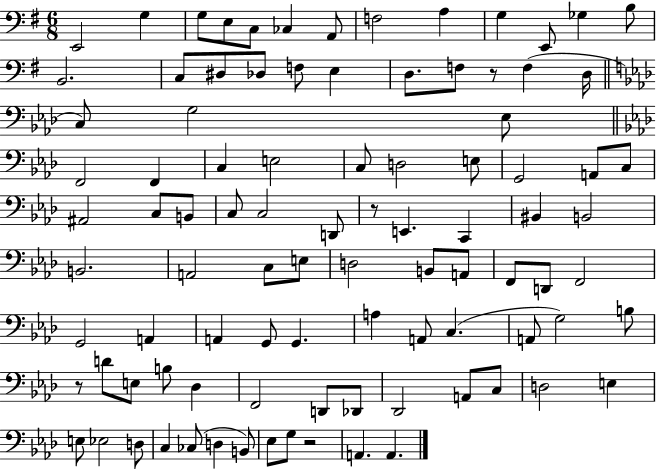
{
  \clef bass
  \numericTimeSignature
  \time 6/8
  \key g \major
  e,2 g4 | g8 e8 c8 ces4 a,8 | f2 a4 | g4 e,8 ges4 b8 | \break b,2. | c8 dis8 des8 f8 e4 | d8. f8 r8 f4( d16 | \bar "||" \break \key aes \major c8) g2 ees8 | \bar "||" \break \key aes \major f,2 f,4 | c4 e2 | c8 d2 e8 | g,2 a,8 c8 | \break ais,2 c8 b,8 | c8 c2 d,8 | r8 e,4. c,4 | bis,4 b,2 | \break b,2. | a,2 c8 e8 | d2 b,8 a,8 | f,8 d,8 f,2 | \break g,2 a,4 | a,4 g,8 g,4. | a4 a,8 c4.( | a,8 g2) b8 | \break r8 d'8 e8 b8 des4 | f,2 d,8 des,8 | des,2 a,8 c8 | d2 e4 | \break e8 ees2 d8 | c4 ces8( d4 b,8) | ees8 g8 r2 | a,4. a,4. | \break \bar "|."
}